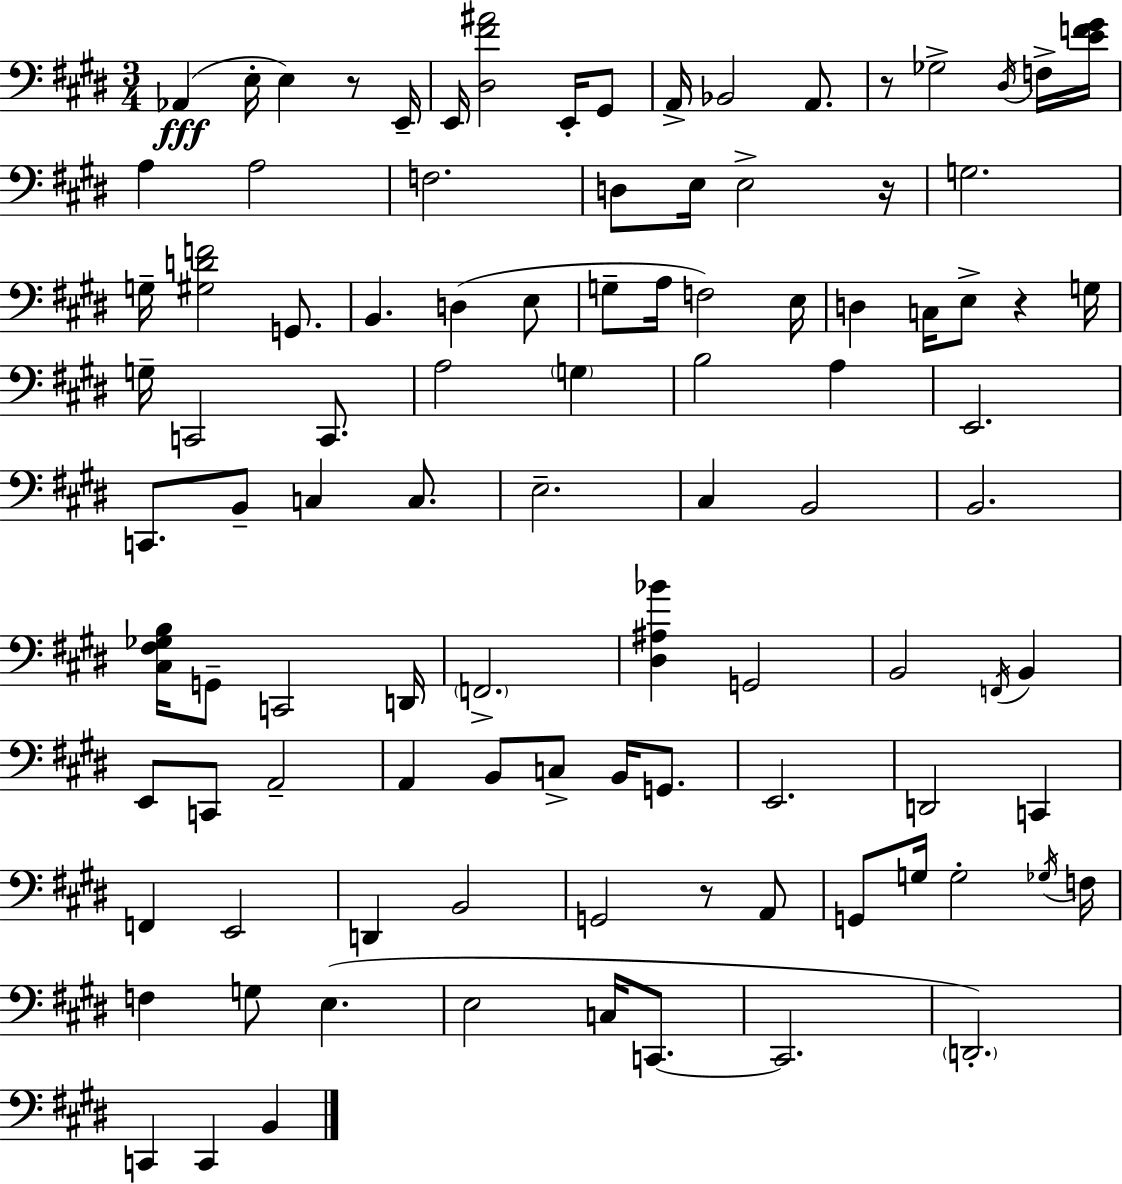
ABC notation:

X:1
T:
M:3/4
L:1/8
K:E clef=bass
(!fff!_A,,2 .E,/2 E,2) z !tenuto!E,,/2 | E,,/2 [D,F^A]4 .E,,/2 G,, | !accent!A,,/2 _B,,4 A,,3/2 | z !accent!_G,4 {/D,/2} !accent!=F,/2 [E=F^G]/2 |
A,2 A,4 | =F,6 | =D, E,/2 !accent!E,4 z/2 | =G,6 |
!tenuto!=G,/2 [^G,=D=F]4 =G,,3/2 | B,,3 (=D,2 E, | !tenuto!=G, A,/2 =F,4) E,/2 | =D,2 =C,/2 !accent!E, z2 =G,/2 |
!tenuto!=G,/2 =C,,4 =C,,3/2 | A,4 =G,2 | B,4 A,2 | E,,6 |
=C,,3/2 !tenuto!B,, =C,2 =C,3/2 | !tenuto!E,6 | C,2 B,,4 | B,,6 |
[C,F,_G,B,]/2 !tenuto!=G,, =C,,4 =D,,/2 | !accent!=F,,6 | [D,^A,_B]2 =G,,4 | B,,4 {/=F,,/2} B,,2 |
E,, =C,, !tenuto!A,,4 | A,,2 B,, !accent!=C, B,,/2 =G,,3/2 | E,,6 | =D,,4 =C,,2 |
=F,,2 E,,4 | =D,,2 B,,4 | =G,,4 z A,, | =G,, =G,/2 .=G,4 {/_G,/2} =F,/2 |
=F,2 =G, (E,3 | E,4 =C,/2 =C,,3/2- | =C,,6 | .=D,,6) |
=C,,2 =C,,2 B,,2 |]